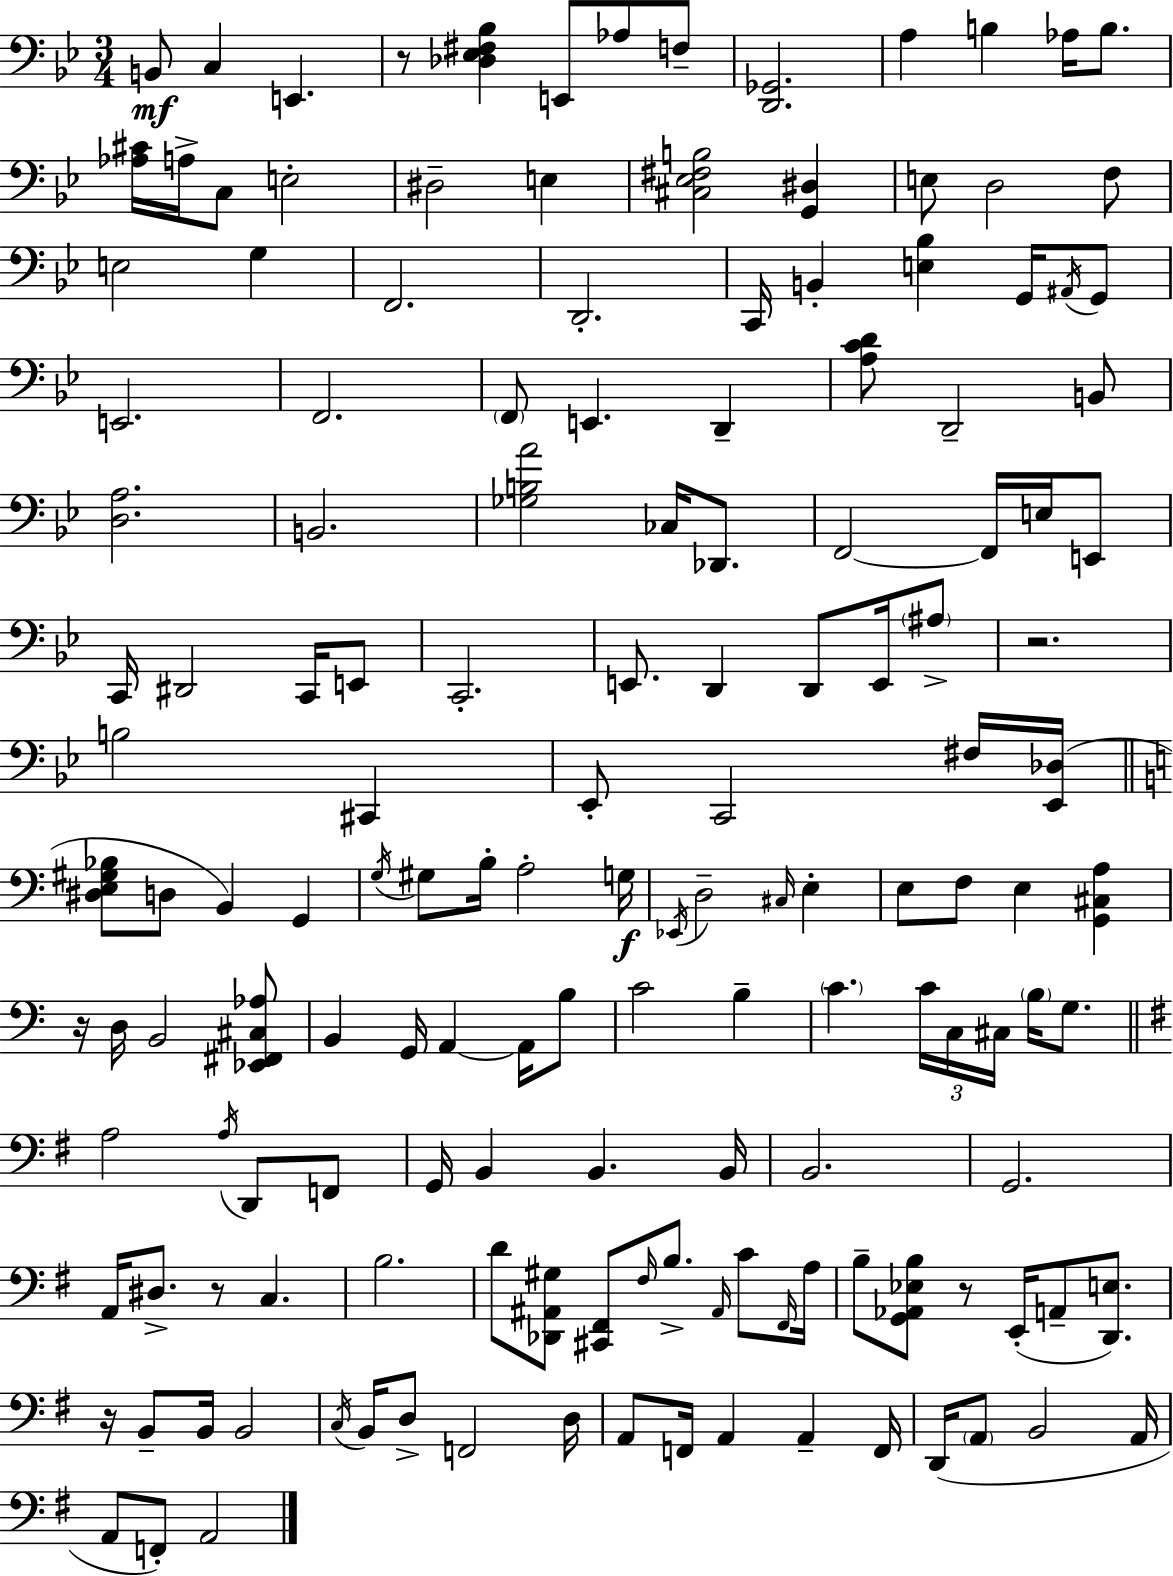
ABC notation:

X:1
T:
M:3/4
L:1/8
K:Gm clef=bass
!mf!=B,, C,2 =E,,3 | z [_D,E,^F,B,]2 =E,, _A, !tenuto!=F, | [D,,_G,,]6 | A,2 =B,2 _A,/2 =B,3/2 |
[_A,^C]/2 !accent!=A,/2 =C, .=E,4 | !tenuto!^D,4 =E,2 | [^C,E,^F,=B,]4 [G,,^D,]2 | =E, D,4 F, |
=E,4 G,2 | F,,6 | .D,,6 | C,,/2 .=B,,2 [=E,_B,]2 G,,/2 {/^A,,/2} G,, |
=E,,6 | F,,6 | F,, =E,,3 !tenuto!D,,2 | [A,CD] !tenuto!D,,4 =B,, |
[D,A,]6 | =B,,6 | [_G,=B,A]4 _C,/2 _D,,3/2 | F,,4- F,,/2 =E,/2 =E,, |
C,,/2 ^D,,4 C,,/2 =E,, | .C,,6 | =E,,3/2 D,,2 D,, =E,,/2 !accent!^A, | z6 |
=B,4 ^C,,2 | .E,, C,,4 ^F,/2 ([E,,_D,]/2 ||
K:Am clef=bass
[^D,E,^G,_B,] =D, =B,,2) =G,,2 | {/G,/2} ^G, .B,/2 .A,4 !f!=G,/2 | {/_E,,/2} !tenuto!D,4 {^C,/2} .=E,2 | E, F, E,2 [G,,^C,A,]2 |
z/2 D,/2 B,,4 [_E,,^F,,^C,_A,] | B,,2 G,,/2 A,,2- A,,/2 B, | C4 !tenuto!B,2 | C3 (3C/2 C,/2 ^C,/2 B,/2 G,3/2 ||
K:G clef=bass
A,4 {/A,/2} D,, =F,, | G,,/2 B,,2 B,,3 B,,/2 | B,,6 | G,,6 |
A,,/2 !accent!^D,3/2 z C,3 | B,6 | D [_D,,^A,,^G,] [^C,,F,,] {F,/2} !accent!B,3/2 {^A,,/2} =C {F,,/2} =A,/2 | !tenuto!B, [G,,_A,,_E,B,] z (.=E,,/2 !tenuto!=A,, [D,,=E,]3/2) |
z/2 !tenuto!B,, B,,/2 B,,4 | {/C,/2} B,,/2 !accent!D, =F,,4 D,/2 | A,, =F,,/2 A,,2 !tenuto!A,,2 =F,,/2 | (D,,/2 A,, B,,4 A,,/2 |
A,, .=F,,) A,,4 |]